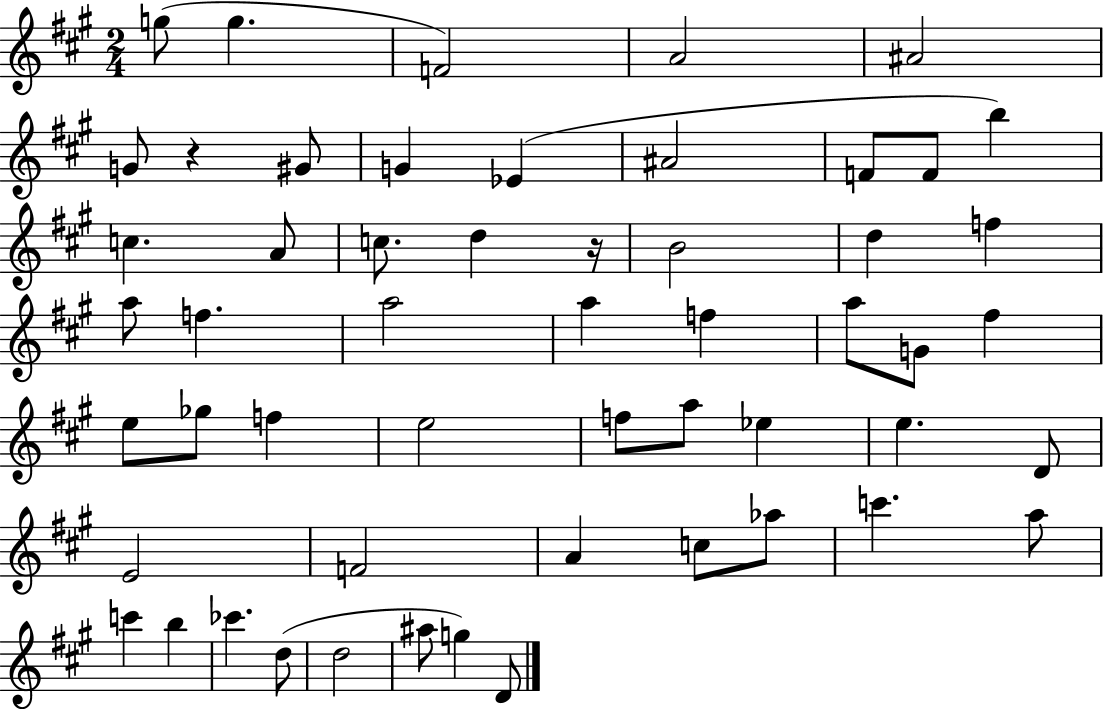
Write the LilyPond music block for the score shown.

{
  \clef treble
  \numericTimeSignature
  \time 2/4
  \key a \major
  g''8( g''4. | f'2) | a'2 | ais'2 | \break g'8 r4 gis'8 | g'4 ees'4( | ais'2 | f'8 f'8 b''4) | \break c''4. a'8 | c''8. d''4 r16 | b'2 | d''4 f''4 | \break a''8 f''4. | a''2 | a''4 f''4 | a''8 g'8 fis''4 | \break e''8 ges''8 f''4 | e''2 | f''8 a''8 ees''4 | e''4. d'8 | \break e'2 | f'2 | a'4 c''8 aes''8 | c'''4. a''8 | \break c'''4 b''4 | ces'''4. d''8( | d''2 | ais''8 g''4) d'8 | \break \bar "|."
}